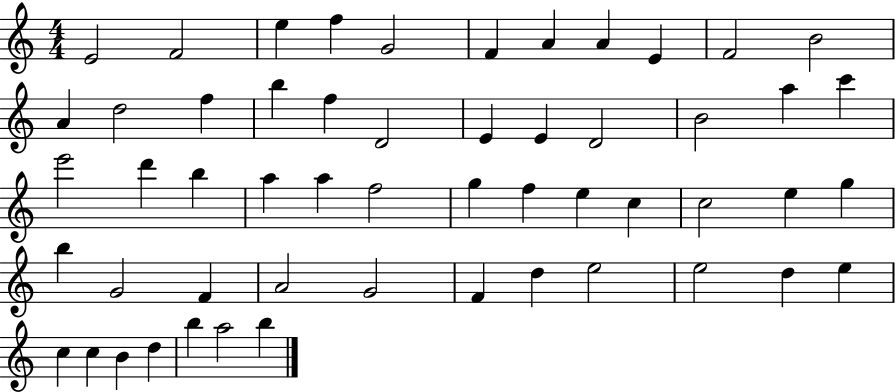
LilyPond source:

{
  \clef treble
  \numericTimeSignature
  \time 4/4
  \key c \major
  e'2 f'2 | e''4 f''4 g'2 | f'4 a'4 a'4 e'4 | f'2 b'2 | \break a'4 d''2 f''4 | b''4 f''4 d'2 | e'4 e'4 d'2 | b'2 a''4 c'''4 | \break e'''2 d'''4 b''4 | a''4 a''4 f''2 | g''4 f''4 e''4 c''4 | c''2 e''4 g''4 | \break b''4 g'2 f'4 | a'2 g'2 | f'4 d''4 e''2 | e''2 d''4 e''4 | \break c''4 c''4 b'4 d''4 | b''4 a''2 b''4 | \bar "|."
}